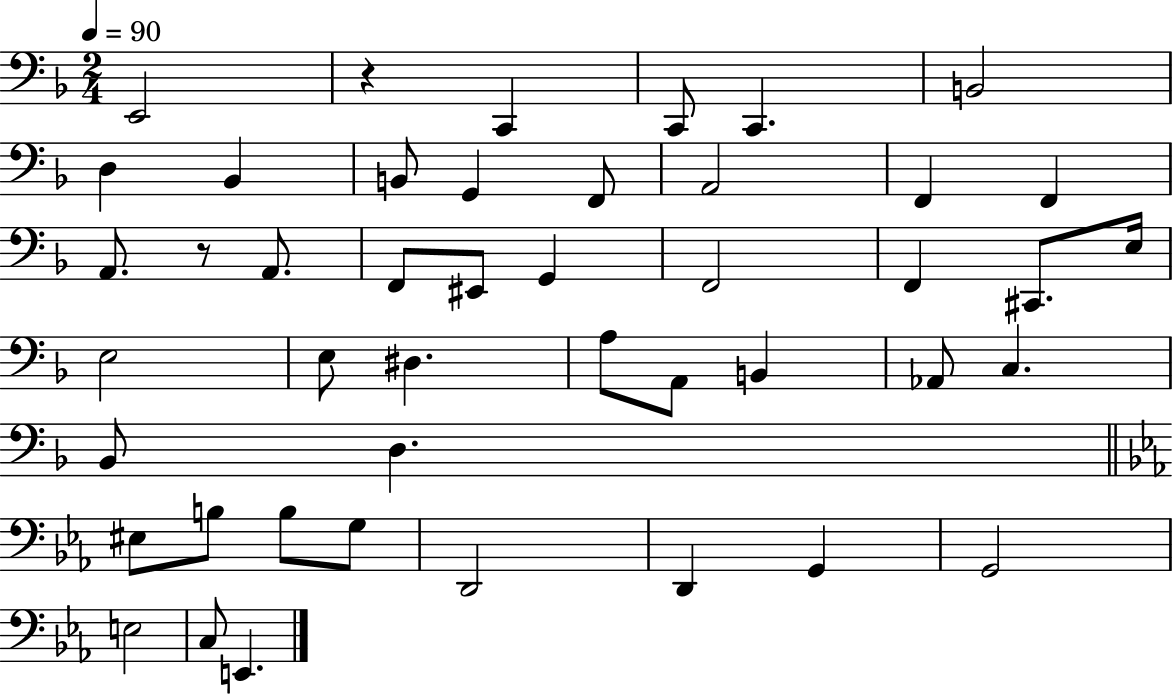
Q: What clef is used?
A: bass